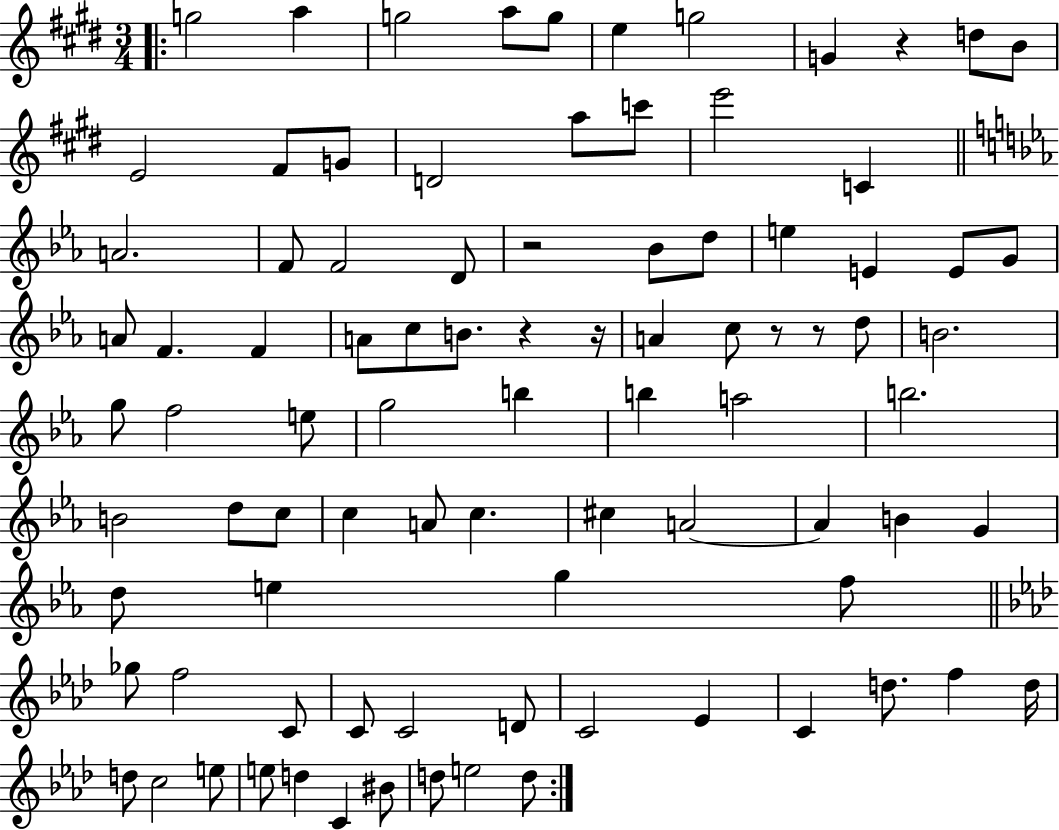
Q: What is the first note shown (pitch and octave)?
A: G5